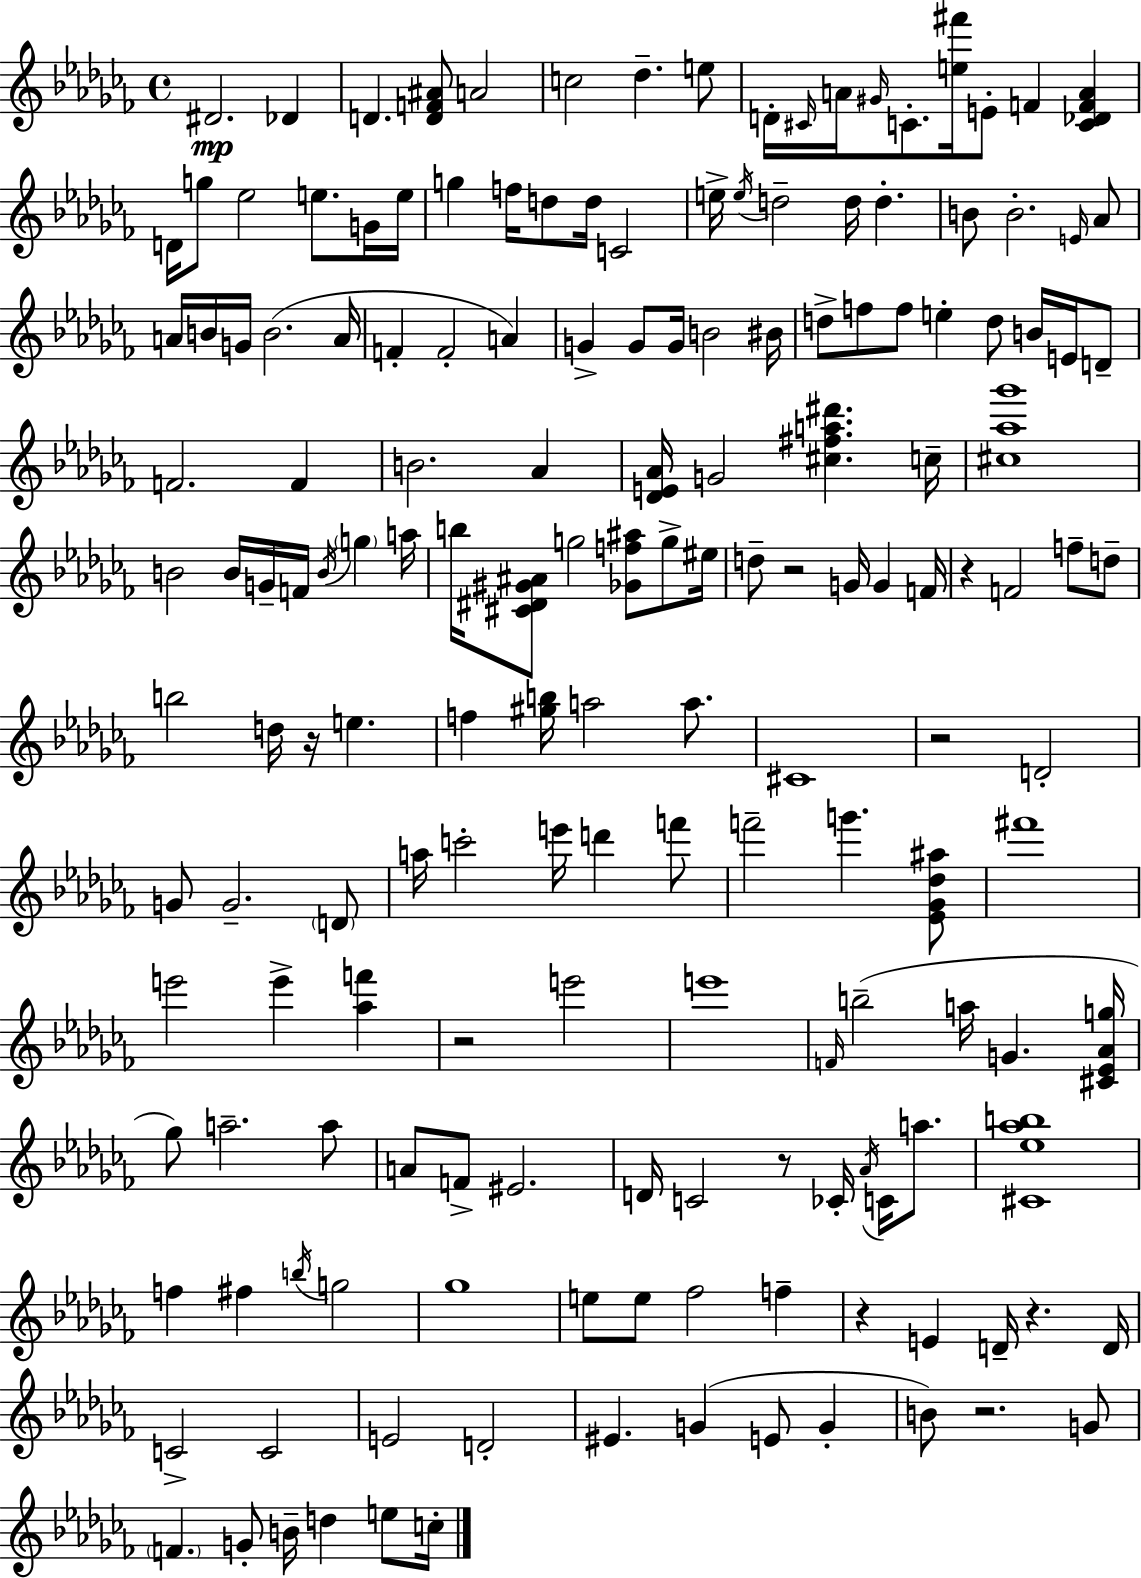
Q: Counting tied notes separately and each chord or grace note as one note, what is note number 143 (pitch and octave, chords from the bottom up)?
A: D4